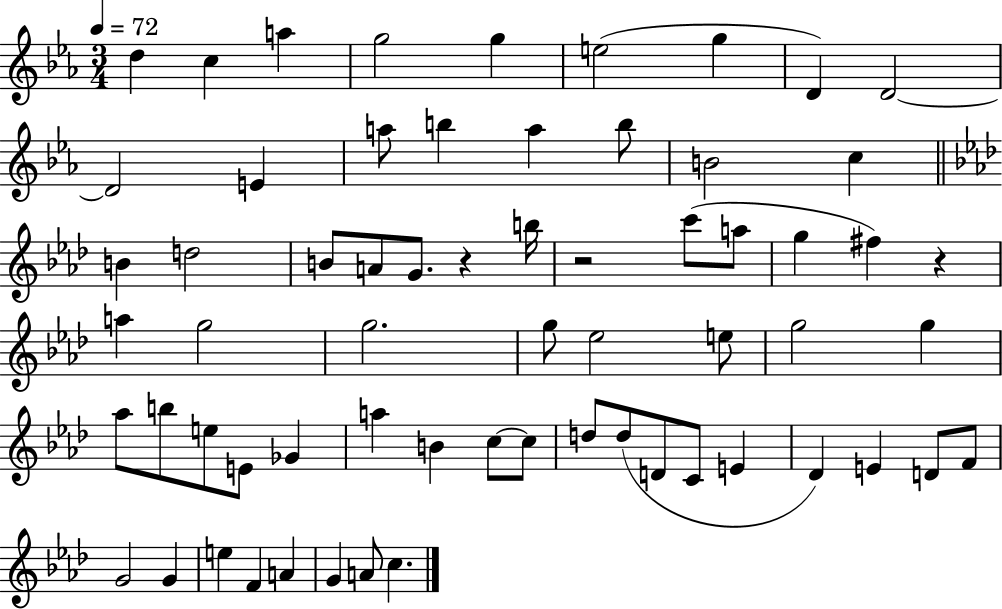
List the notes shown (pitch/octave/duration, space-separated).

D5/q C5/q A5/q G5/h G5/q E5/h G5/q D4/q D4/h D4/h E4/q A5/e B5/q A5/q B5/e B4/h C5/q B4/q D5/h B4/e A4/e G4/e. R/q B5/s R/h C6/e A5/e G5/q F#5/q R/q A5/q G5/h G5/h. G5/e Eb5/h E5/e G5/h G5/q Ab5/e B5/e E5/e E4/e Gb4/q A5/q B4/q C5/e C5/e D5/e D5/e D4/e C4/e E4/q Db4/q E4/q D4/e F4/e G4/h G4/q E5/q F4/q A4/q G4/q A4/e C5/q.